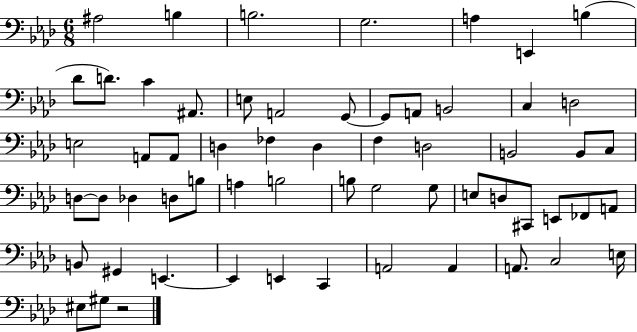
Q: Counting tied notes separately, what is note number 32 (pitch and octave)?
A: D3